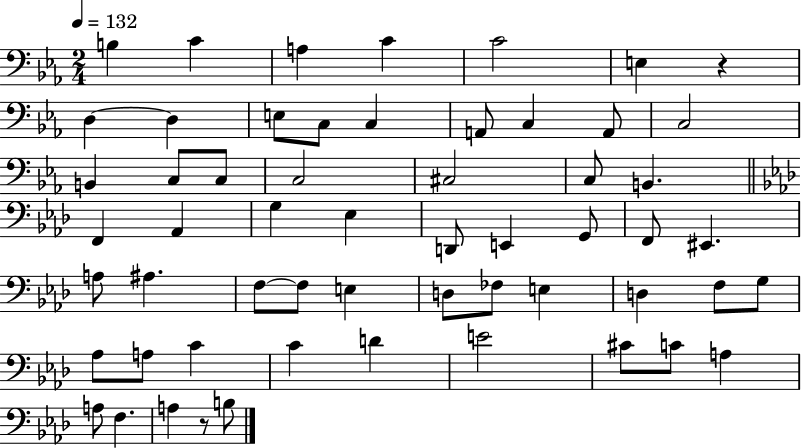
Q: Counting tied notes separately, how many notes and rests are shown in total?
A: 57